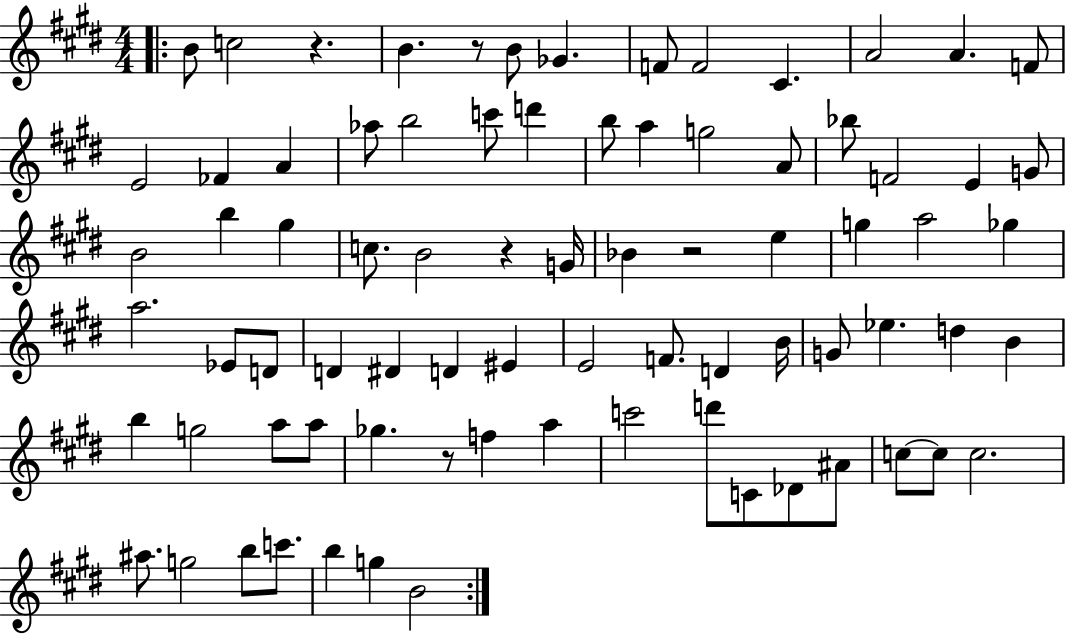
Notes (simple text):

B4/e C5/h R/q. B4/q. R/e B4/e Gb4/q. F4/e F4/h C#4/q. A4/h A4/q. F4/e E4/h Fb4/q A4/q Ab5/e B5/h C6/e D6/q B5/e A5/q G5/h A4/e Bb5/e F4/h E4/q G4/e B4/h B5/q G#5/q C5/e. B4/h R/q G4/s Bb4/q R/h E5/q G5/q A5/h Gb5/q A5/h. Eb4/e D4/e D4/q D#4/q D4/q E#4/q E4/h F4/e. D4/q B4/s G4/e Eb5/q. D5/q B4/q B5/q G5/h A5/e A5/e Gb5/q. R/e F5/q A5/q C6/h D6/e C4/e Db4/e A#4/e C5/e C5/e C5/h. A#5/e. G5/h B5/e C6/e. B5/q G5/q B4/h